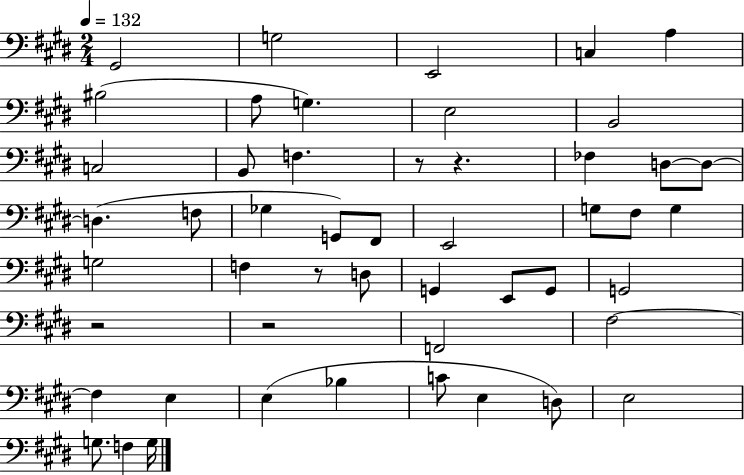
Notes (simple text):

G#2/h G3/h E2/h C3/q A3/q B#3/h A3/e G3/q. E3/h B2/h C3/h B2/e F3/q. R/e R/q. Fb3/q D3/e D3/e D3/q. F3/e Gb3/q G2/e F#2/e E2/h G3/e F#3/e G3/q G3/h F3/q R/e D3/e G2/q E2/e G2/e G2/h R/h R/h F2/h F#3/h F#3/q E3/q E3/q Bb3/q C4/e E3/q D3/e E3/h G3/e. F3/q G3/s